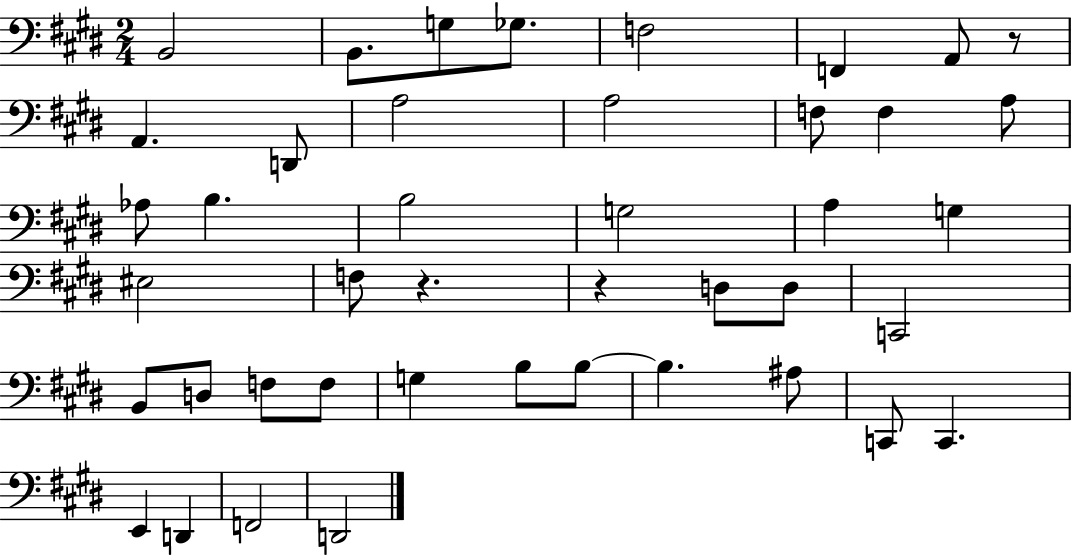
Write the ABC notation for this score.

X:1
T:
M:2/4
L:1/8
K:E clef=bass
B,,4 | B,,3/2 =G, _G,3/2 | =F,4 | =F,,2 A,, z |
A,,3 =D,, | A,4 | A,4 | =F, =F,2 A, |
_A, B,3 | B,4 | =G,4 | A,2 =G,2 |
^E,4 | =F, z3 | z2 =D, =D, | =C,,4 |
B,, =D, =F, =F, | =G,2 B, B,- | B,3 ^A, | =C,, =C,,3 |
E,,2 =D,,2 | =F,,4 | =D,,4 |]